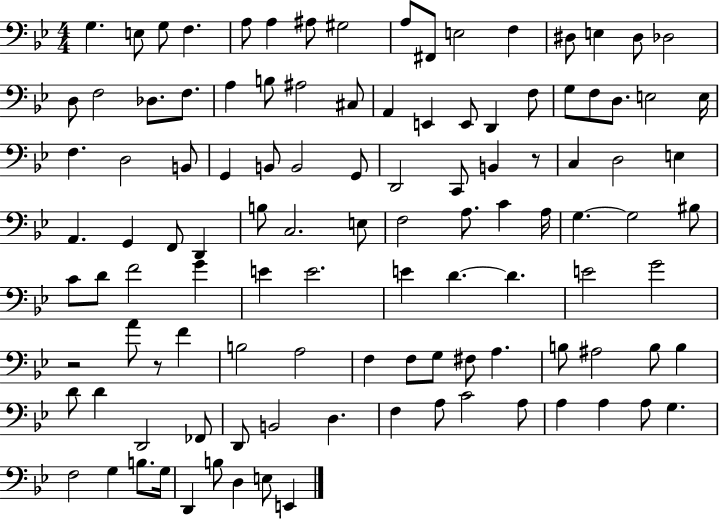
X:1
T:
M:4/4
L:1/8
K:Bb clef=bass
G,3 =E, G, F,3 | A, A,2 ^A, ^G,4 | A, ^F,, =E,4 =F,2 | ^D, =E,2 ^D, _D,4 |
D, F,4 _D,3/2 F,3/2 | A,2 =B, ^A,4 ^C, | A,,2 =E,,2 =E,, D,,2 F, | G, F, D,3/2 =E,4 =E,/2 |
F,3 D,4 =B,, | G,,2 =B,, =B,,4 G,, | D,,4 C,, =B,,2 z | C,2 D,4 =E,2 |
A,,3 G,,2 F,, D,,2 | =B, C,6 =E, | F,4 A,3/2 C2 A,/2 | G,3- G,4 ^B, |
C D F4 G2 | =E2 =E6 | =E2 D3- D3 | =E4 G4 |
z4 A z F2 | =B,4 A,4 | F,2 F, G, ^F, A,3 | =B, ^A,4 =B, =B,2 |
D D2 D,,4 _F,, | D,, =B,,4 D,3 | F,2 A, C4 A, | A,2 A,2 A, G,3 |
F,4 G,2 =B,3/2 G,/2 | D,,2 =B, D,2 =E, =E,,2 |]